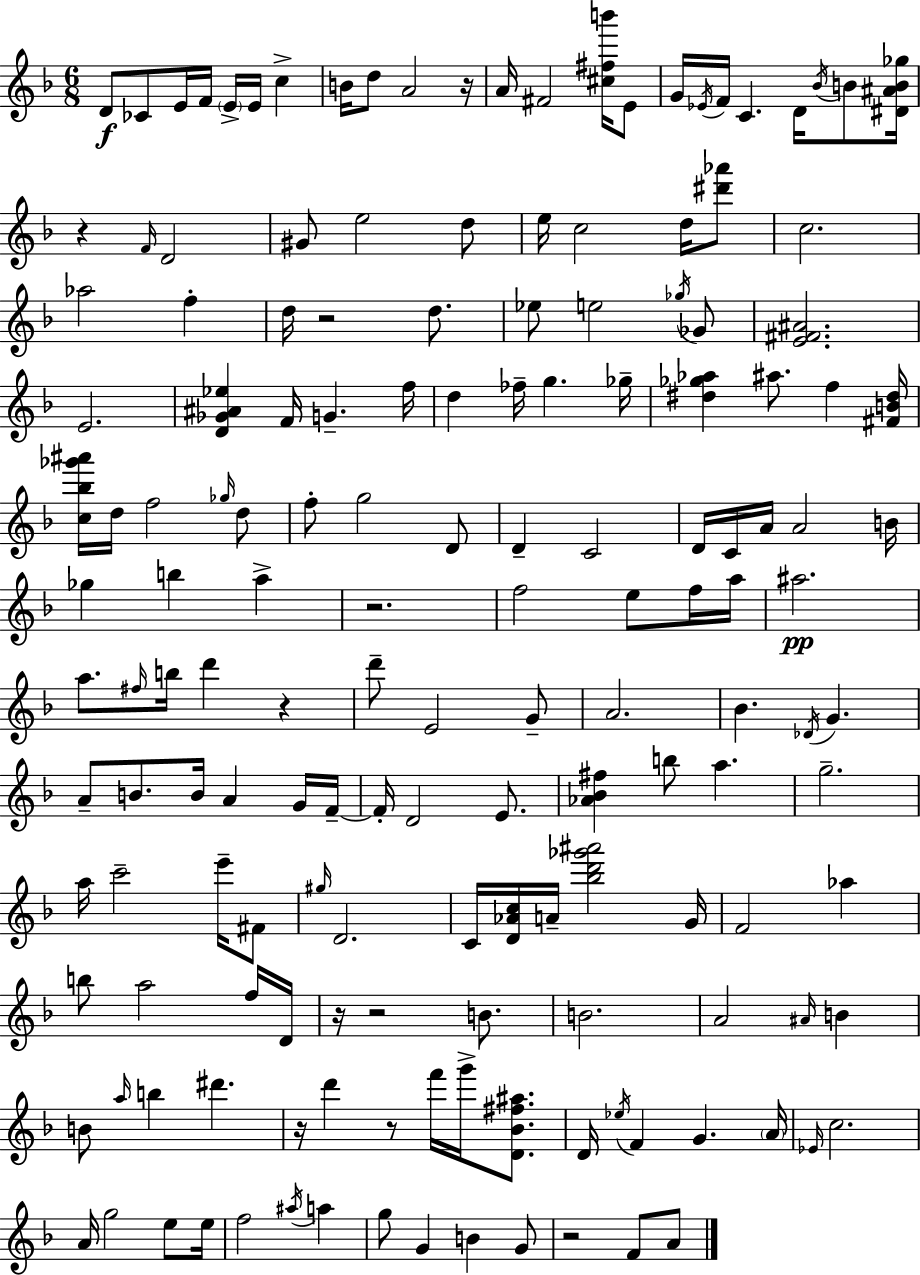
D4/e Cb4/e E4/s F4/s E4/s E4/s C5/q B4/s D5/e A4/h R/s A4/s F#4/h [C#5,F#5,B6]/s E4/e G4/s {Eb4/s} F4/s C4/q. D4/s {Bb4/s} B4/e [D#4,A#4,B4,Gb5]/s R/q {F4/s} D4/h G#4/e E5/h D5/e E5/s C5/h D5/s [D#6,Ab6]/e C5/h. Ab5/h F5/q D5/s R/h D5/e. Eb5/e E5/h {Gb5/s} Gb4/e [E4,F#4,A#4]/h. E4/h. [D4,Gb4,A#4,Eb5]/q F4/s G4/q. F5/s D5/q Fb5/s G5/q. Gb5/s [D#5,Gb5,Ab5]/q A#5/e. F5/q [F#4,B4,D#5]/s [C5,Bb5,Gb6,A#6]/s D5/s F5/h {Gb5/s} D5/e F5/e G5/h D4/e D4/q C4/h D4/s C4/s A4/s A4/h B4/s Gb5/q B5/q A5/q R/h. F5/h E5/e F5/s A5/s A#5/h. A5/e. {F#5/s} B5/s D6/q R/q D6/e E4/h G4/e A4/h. Bb4/q. {Db4/s} G4/q. A4/e B4/e. B4/s A4/q G4/s F4/s F4/s D4/h E4/e. [Ab4,Bb4,F#5]/q B5/e A5/q. G5/h. A5/s C6/h E6/s F#4/e {G#5/s} D4/h. C4/s [D4,Ab4,C5]/s A4/s [Bb5,D6,Gb6,A#6]/h G4/s F4/h Ab5/q B5/e A5/h F5/s D4/s R/s R/h B4/e. B4/h. A4/h {A#4/s} B4/q B4/e {A5/s} B5/q D#6/q. R/s D6/q R/e F6/s G6/s [D4,Bb4,F#5,A#5]/e. D4/s {Eb5/s} F4/q G4/q. A4/s {Eb4/s} C5/h. A4/s G5/h E5/e E5/s F5/h {A#5/s} A5/q G5/e G4/q B4/q G4/e R/h F4/e A4/e